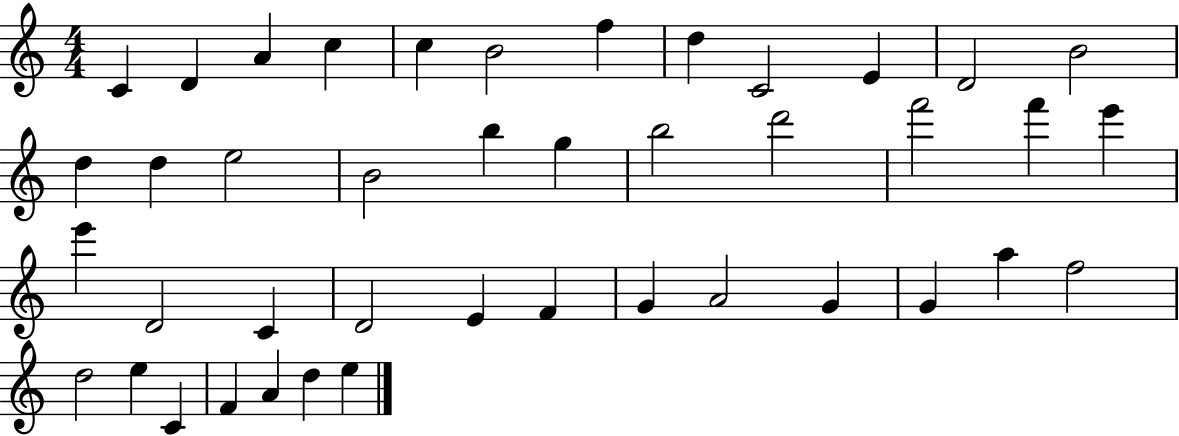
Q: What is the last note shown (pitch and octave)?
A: E5